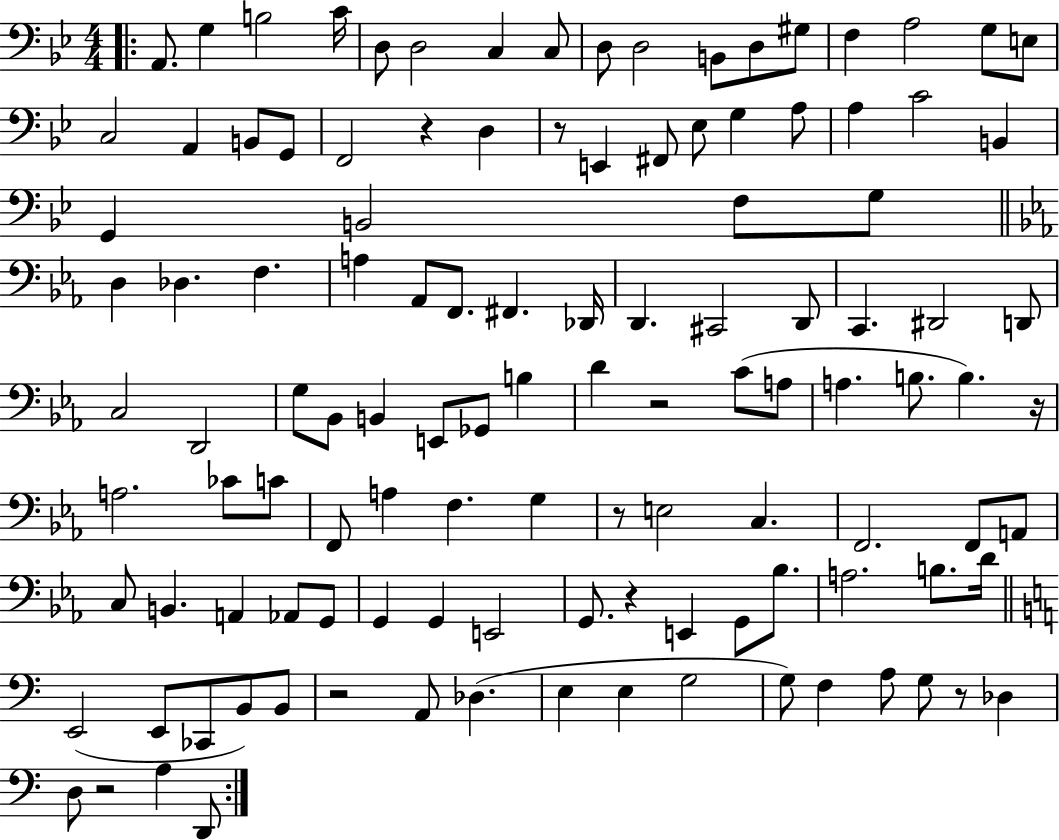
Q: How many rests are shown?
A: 9